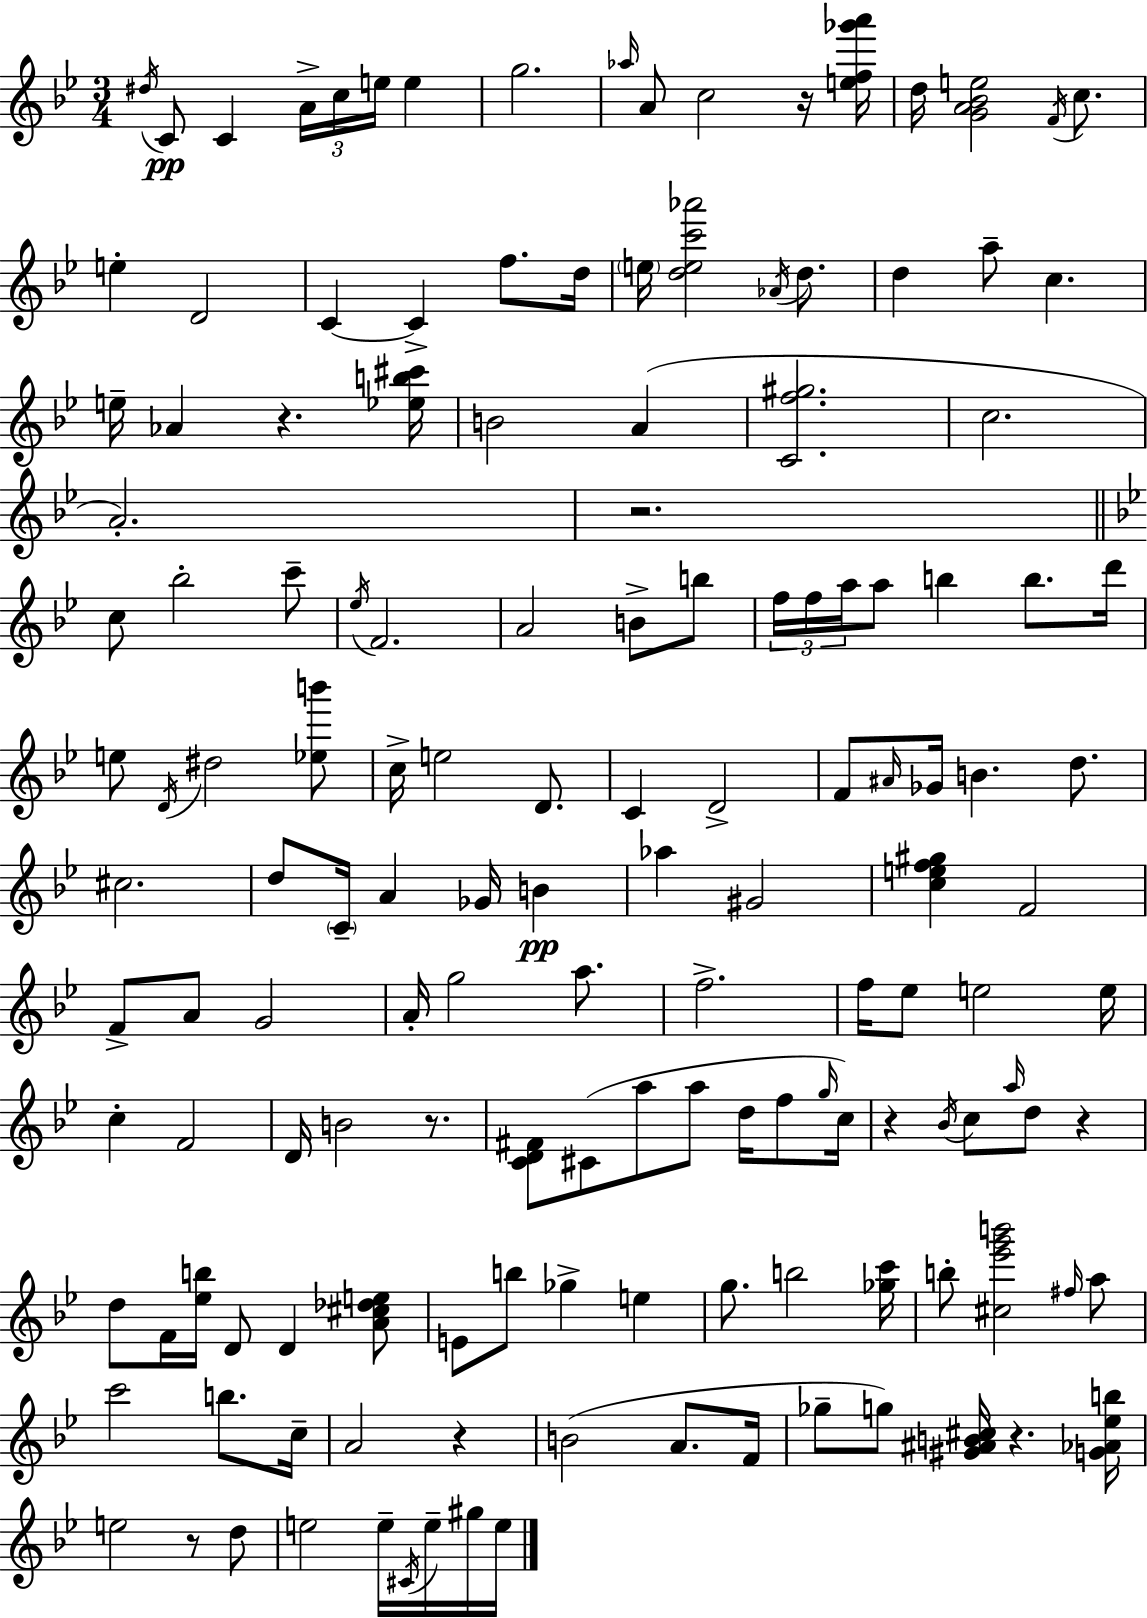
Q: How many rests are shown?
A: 9